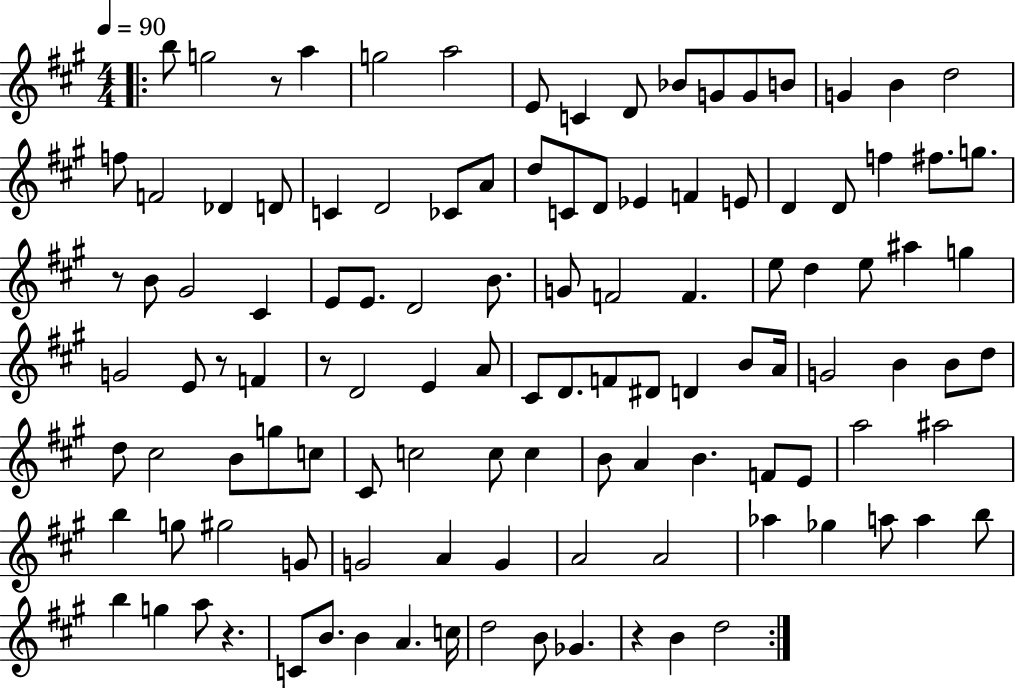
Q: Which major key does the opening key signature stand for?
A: A major